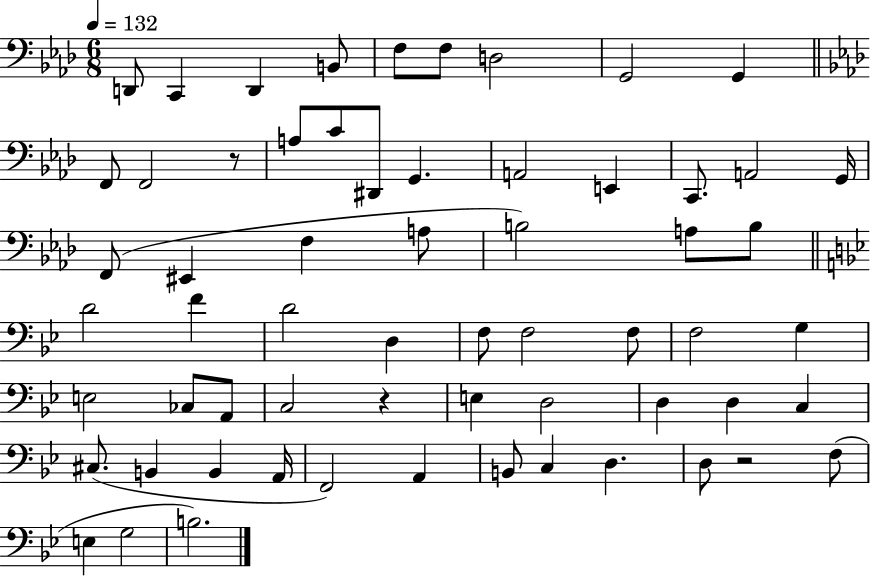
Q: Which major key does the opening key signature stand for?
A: Ab major